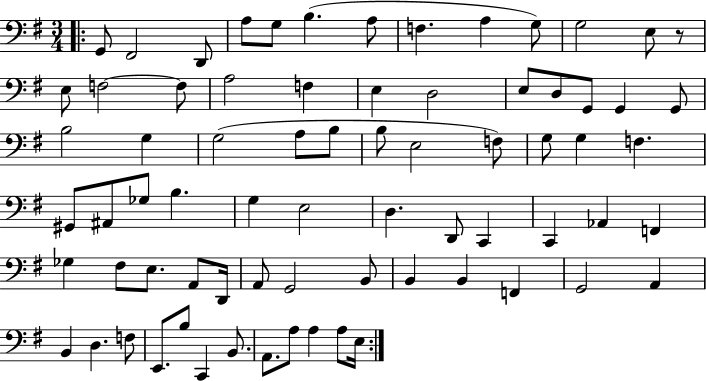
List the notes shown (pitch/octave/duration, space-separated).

G2/e F#2/h D2/e A3/e G3/e B3/q. A3/e F3/q. A3/q G3/e G3/h E3/e R/e E3/e F3/h F3/e A3/h F3/q E3/q D3/h E3/e D3/e G2/e G2/q G2/e B3/h G3/q G3/h A3/e B3/e B3/e E3/h F3/e G3/e G3/q F3/q. G#2/e A#2/e Gb3/e B3/q. G3/q E3/h D3/q. D2/e C2/q C2/q Ab2/q F2/q Gb3/q F#3/e E3/e. A2/e D2/s A2/e G2/h B2/e B2/q B2/q F2/q G2/h A2/q B2/q D3/q. F3/e E2/e. B3/e C2/q B2/e. A2/e. A3/e A3/q A3/e E3/s